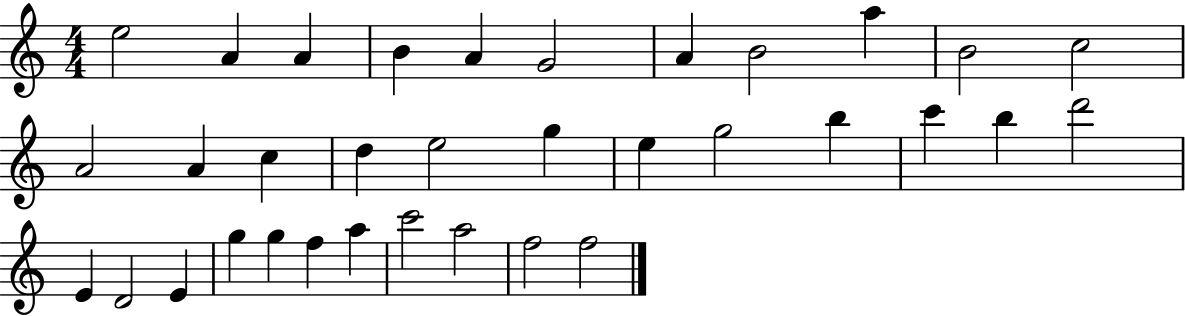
E5/h A4/q A4/q B4/q A4/q G4/h A4/q B4/h A5/q B4/h C5/h A4/h A4/q C5/q D5/q E5/h G5/q E5/q G5/h B5/q C6/q B5/q D6/h E4/q D4/h E4/q G5/q G5/q F5/q A5/q C6/h A5/h F5/h F5/h